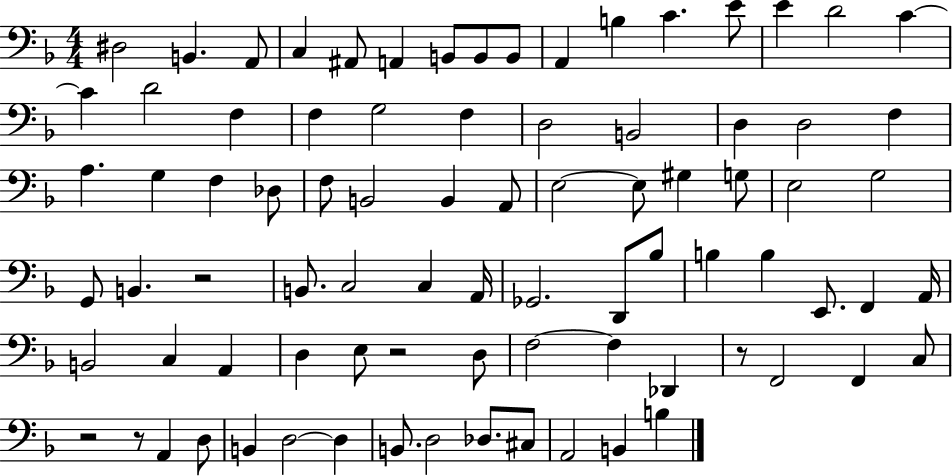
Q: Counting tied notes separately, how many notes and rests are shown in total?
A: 84